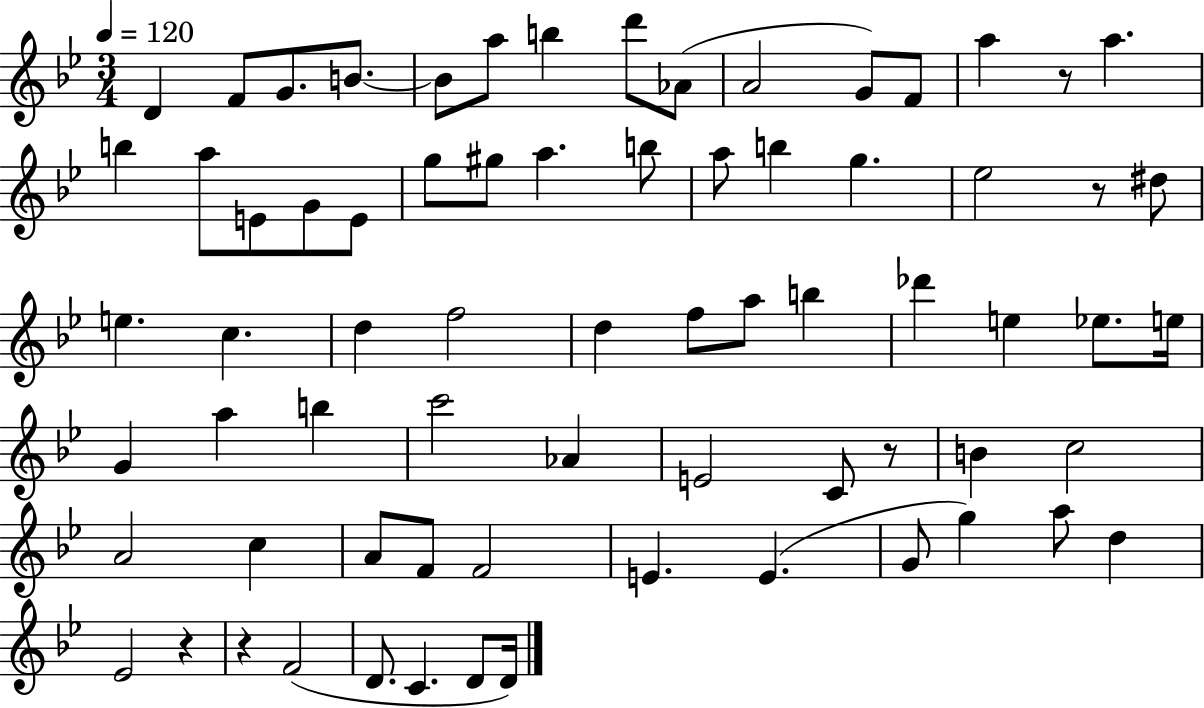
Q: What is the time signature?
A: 3/4